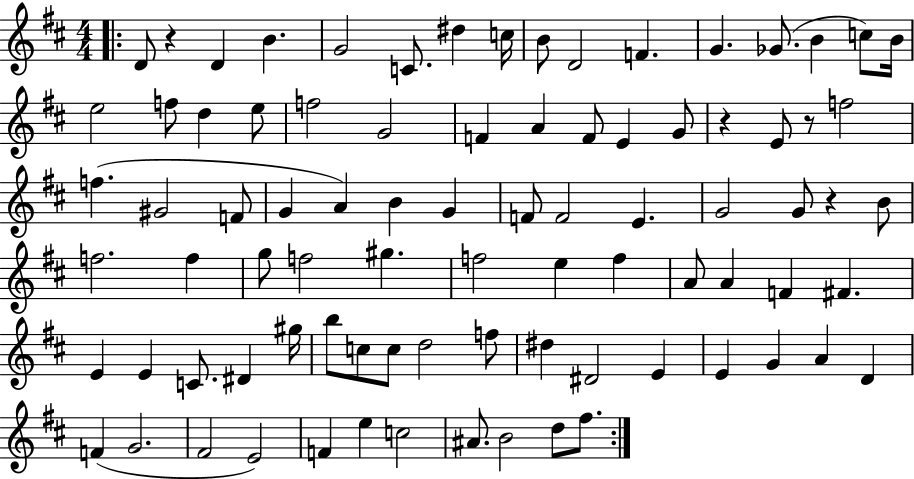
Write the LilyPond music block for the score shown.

{
  \clef treble
  \numericTimeSignature
  \time 4/4
  \key d \major
  \repeat volta 2 { \bar ".|:" d'8 r4 d'4 b'4. | g'2 c'8. dis''4 c''16 | b'8 d'2 f'4. | g'4. ges'8.( b'4 c''8) b'16 | \break e''2 f''8 d''4 e''8 | f''2 g'2 | f'4 a'4 f'8 e'4 g'8 | r4 e'8 r8 f''2 | \break f''4.( gis'2 f'8 | g'4 a'4) b'4 g'4 | f'8 f'2 e'4. | g'2 g'8 r4 b'8 | \break f''2. f''4 | g''8 f''2 gis''4. | f''2 e''4 f''4 | a'8 a'4 f'4 fis'4. | \break e'4 e'4 c'8. dis'4 gis''16 | b''8 c''8 c''8 d''2 f''8 | dis''4 dis'2 e'4 | e'4 g'4 a'4 d'4 | \break f'4( g'2. | fis'2 e'2) | f'4 e''4 c''2 | ais'8. b'2 d''8 fis''8. | \break }
}